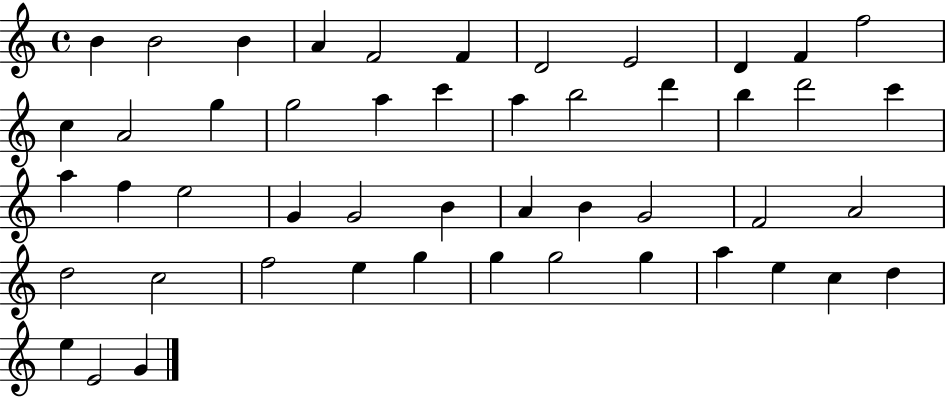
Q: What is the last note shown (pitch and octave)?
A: G4